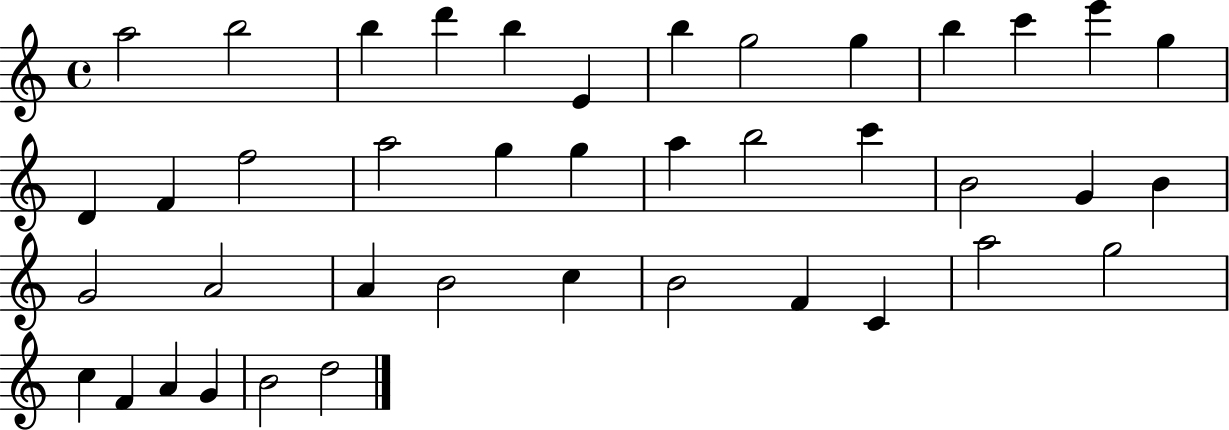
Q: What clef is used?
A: treble